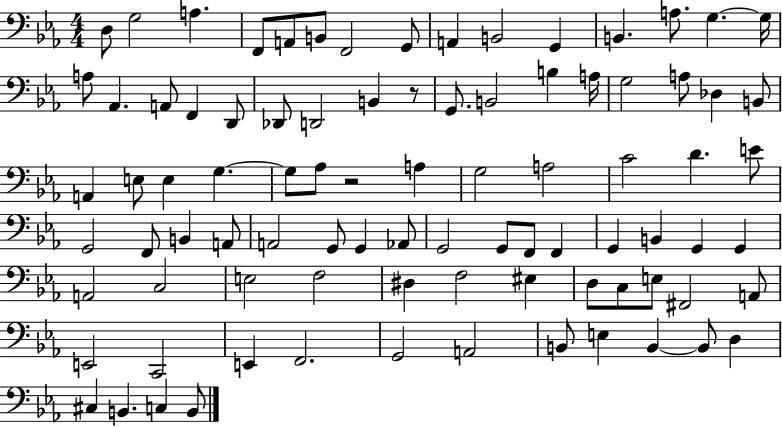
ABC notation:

X:1
T:
M:4/4
L:1/8
K:Eb clef=bass
D, G,4 =A,3 | F,, =A,, =B,, F,,4 G,, | =A,,2 =B,,4 G,,2 | =B,,3 =A,3/2 G,3- G,/2 |
=A, _A,,3 =A,, F,,2 D,, | _D,, =D,,4 =B,,2 z | G,,3/2 =B,,4 =B,2 =A,/2 | G,4 =A, _D,2 =B,, |
=A,,2 =E, =E,2 G,3- | G, A, z4 =A,2 | G,4 =A,4 | C4 D3 =E |
G,,4 F,, =B,,2 =A,, | =A,,4 G,, G,,2 _A,, | G,,4 G,, F,, F,,2 | G,,2 =B,,2 G,,2 G,,2 |
=A,,4 C,4 | =E,4 F,4 | ^D,2 F,4 ^E,2 | D, C, =E, ^F,,4 =A,, |
=E,,4 C,,4 | =E,,2 F,,6 | G,,4 =A,,4 | =B,, =E,2 =B,,2- =B,, D,2 |
^C,2 =B,,3 =C,2 =B,, |]